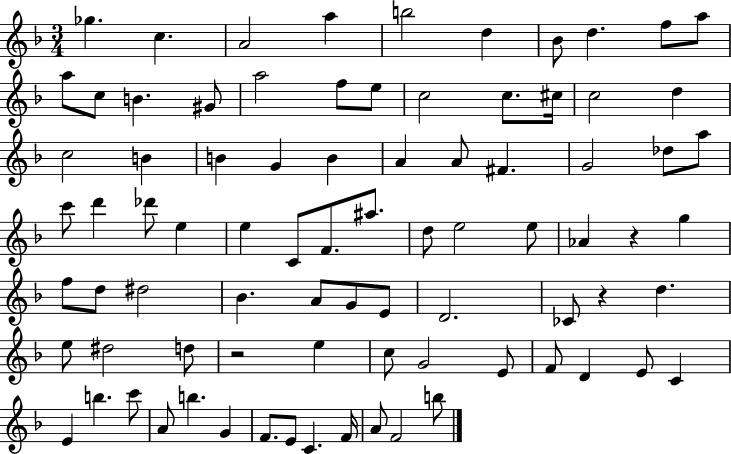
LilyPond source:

{
  \clef treble
  \numericTimeSignature
  \time 3/4
  \key f \major
  ges''4. c''4. | a'2 a''4 | b''2 d''4 | bes'8 d''4. f''8 a''8 | \break a''8 c''8 b'4. gis'8 | a''2 f''8 e''8 | c''2 c''8. cis''16 | c''2 d''4 | \break c''2 b'4 | b'4 g'4 b'4 | a'4 a'8 fis'4. | g'2 des''8 a''8 | \break c'''8 d'''4 des'''8 e''4 | e''4 c'8 f'8. ais''8. | d''8 e''2 e''8 | aes'4 r4 g''4 | \break f''8 d''8 dis''2 | bes'4. a'8 g'8 e'8 | d'2. | ces'8 r4 d''4. | \break e''8 dis''2 d''8 | r2 e''4 | c''8 g'2 e'8 | f'8 d'4 e'8 c'4 | \break e'4 b''4. c'''8 | a'8 b''4. g'4 | f'8. e'8 c'4. f'16 | a'8 f'2 b''8 | \break \bar "|."
}